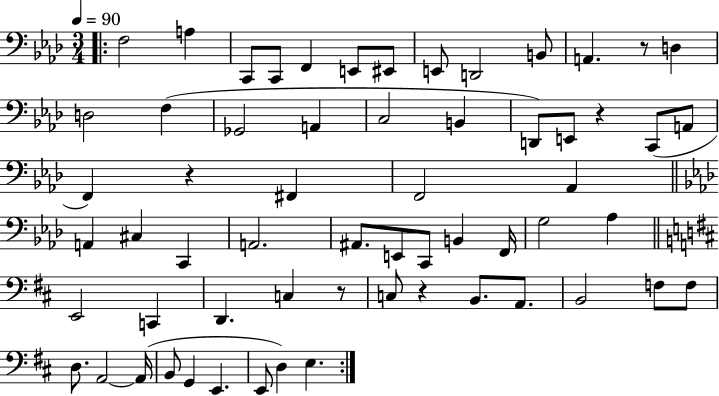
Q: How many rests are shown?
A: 5